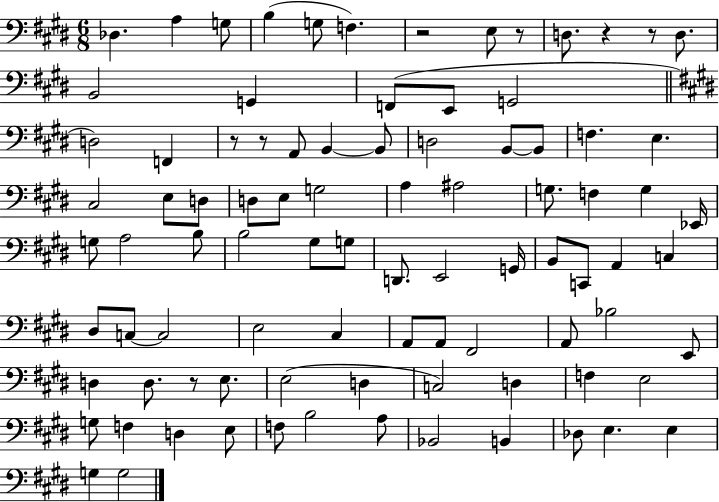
Db3/q. A3/q G3/e B3/q G3/e F3/q. R/h E3/e R/e D3/e. R/q R/e D3/e. B2/h G2/q F2/e E2/e G2/h D3/h F2/q R/e R/e A2/e B2/q B2/e D3/h B2/e B2/e F3/q. E3/q. C#3/h E3/e D3/e D3/e E3/e G3/h A3/q A#3/h G3/e. F3/q G3/q Eb2/s G3/e A3/h B3/e B3/h G#3/e G3/e D2/e. E2/h G2/s B2/e C2/e A2/q C3/q D#3/e C3/e C3/h E3/h C#3/q A2/e A2/e F#2/h A2/e Bb3/h E2/e D3/q D3/e. R/e E3/e. E3/h D3/q C3/h D3/q F3/q E3/h G3/e F3/q D3/q E3/e F3/e B3/h A3/e Bb2/h B2/q Db3/e E3/q. E3/q G3/q G3/h